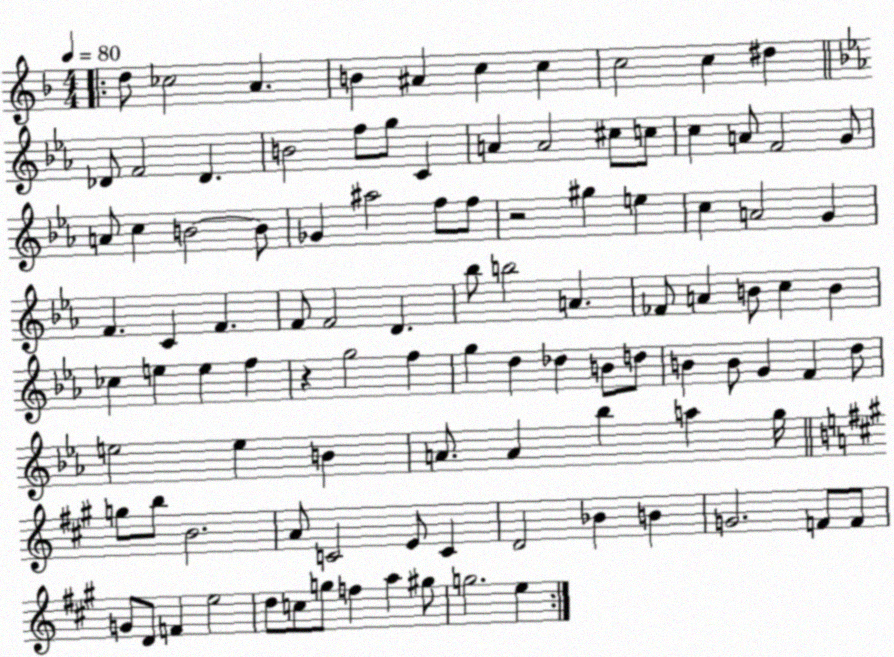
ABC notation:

X:1
T:
M:4/4
L:1/8
Q:1/4=80
K:F
|: d _c4 A3 | =B2 ^A2 c2 c2 | c4 c2 ^d2 ||
K:Eb
_D F4 _D3 | =B4 f g C2 | =A2 =A4 ^c =c | c2 =A F4 G |
=A c2 =B4- =B | _G2 ^a4 f f | z4 ^g2 =e2 | c2 =A4 G2 |
F3 C2 F3 | F F4 D3 | b =b4 =A3 | _F =A2 =B c2 =B2 |
_c2 =e2 =e2 f2 | z2 g4 f2 | g2 d2 _d2 =B =d | =B2 =B G2 F2 d |
=e4 =e2 =B2 | =A3/2 =A2 b2 =a2 g/2 ||
K:A
=g b B6 | A =C4 E =C2 | D4 _B2 =B2 | =G6 =F =F |
=G D =F2 e4 | d =c =g =f2 a2 ^g | =g6 e2 :|